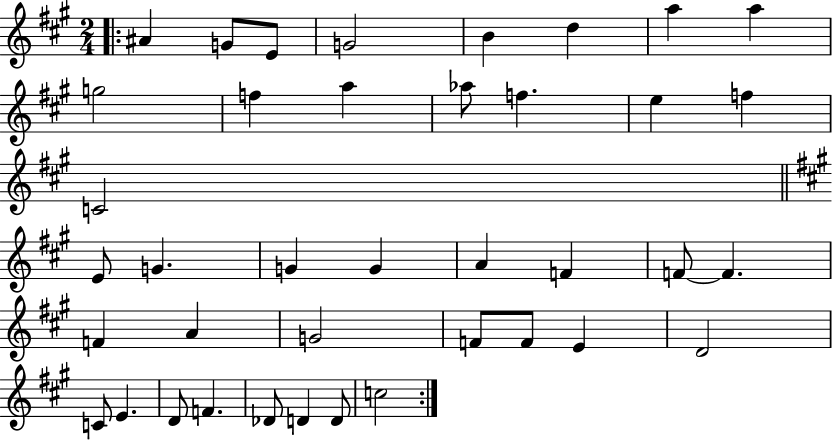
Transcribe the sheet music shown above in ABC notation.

X:1
T:
M:2/4
L:1/8
K:A
|: ^A2 =G E | =G4 | B2 d2 | a2 a2 |
=g4 | =f2 a2 | _a =f3 | e2 =f2 |
=C4 ||
K:A
E =G3 | =G2 =G2 | A2 =F2 | =F- =F3 |
=F2 A2 | =G4 | =F =F E2 | D4 |
=C E3 | D =F3 | _D =D2 =D | =c4 :|